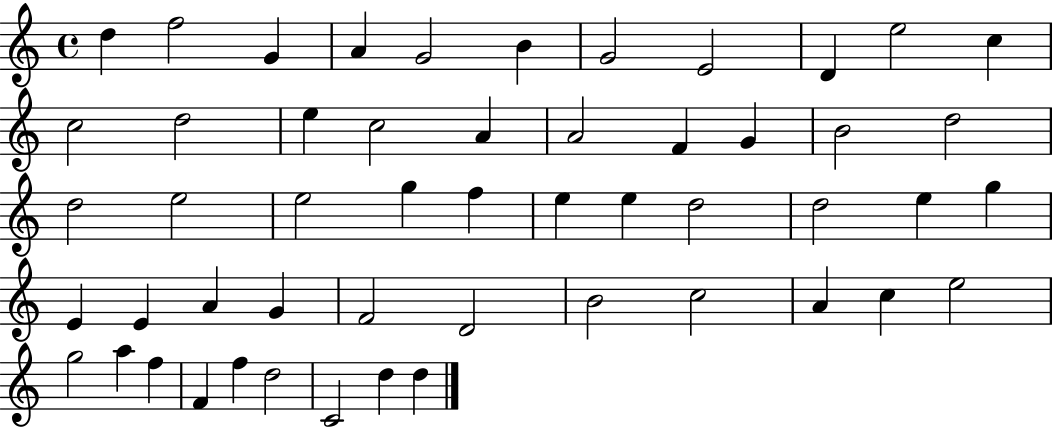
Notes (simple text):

D5/q F5/h G4/q A4/q G4/h B4/q G4/h E4/h D4/q E5/h C5/q C5/h D5/h E5/q C5/h A4/q A4/h F4/q G4/q B4/h D5/h D5/h E5/h E5/h G5/q F5/q E5/q E5/q D5/h D5/h E5/q G5/q E4/q E4/q A4/q G4/q F4/h D4/h B4/h C5/h A4/q C5/q E5/h G5/h A5/q F5/q F4/q F5/q D5/h C4/h D5/q D5/q